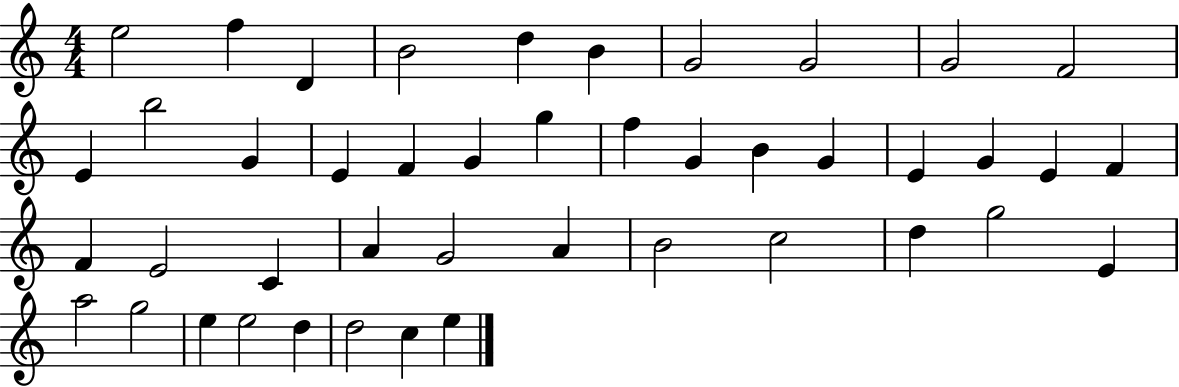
E5/h F5/q D4/q B4/h D5/q B4/q G4/h G4/h G4/h F4/h E4/q B5/h G4/q E4/q F4/q G4/q G5/q F5/q G4/q B4/q G4/q E4/q G4/q E4/q F4/q F4/q E4/h C4/q A4/q G4/h A4/q B4/h C5/h D5/q G5/h E4/q A5/h G5/h E5/q E5/h D5/q D5/h C5/q E5/q